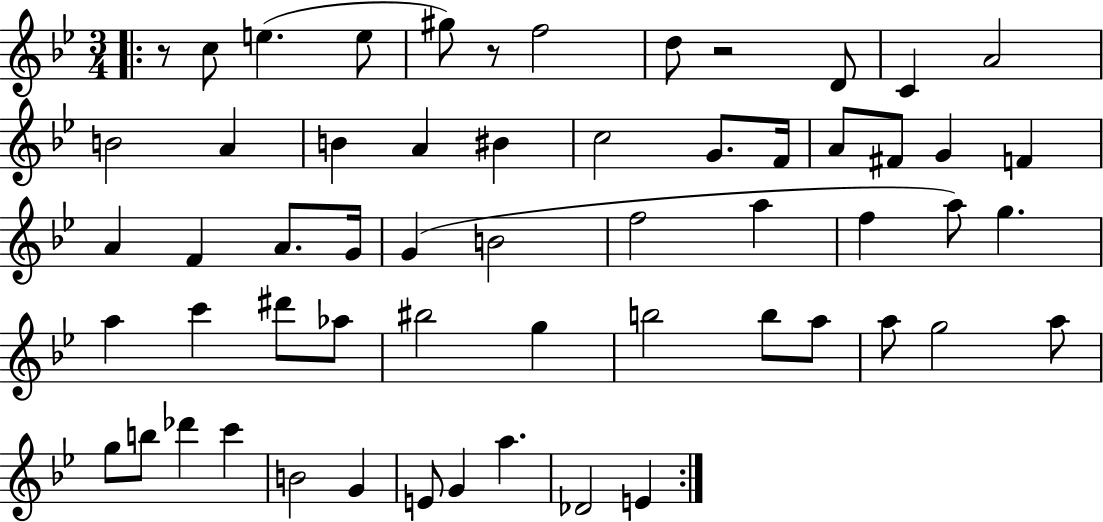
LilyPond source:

{
  \clef treble
  \numericTimeSignature
  \time 3/4
  \key bes \major
  \repeat volta 2 { \bar ".|:" r8 c''8 e''4.( e''8 | gis''8) r8 f''2 | d''8 r2 d'8 | c'4 a'2 | \break b'2 a'4 | b'4 a'4 bis'4 | c''2 g'8. f'16 | a'8 fis'8 g'4 f'4 | \break a'4 f'4 a'8. g'16 | g'4( b'2 | f''2 a''4 | f''4 a''8) g''4. | \break a''4 c'''4 dis'''8 aes''8 | bis''2 g''4 | b''2 b''8 a''8 | a''8 g''2 a''8 | \break g''8 b''8 des'''4 c'''4 | b'2 g'4 | e'8 g'4 a''4. | des'2 e'4 | \break }
}